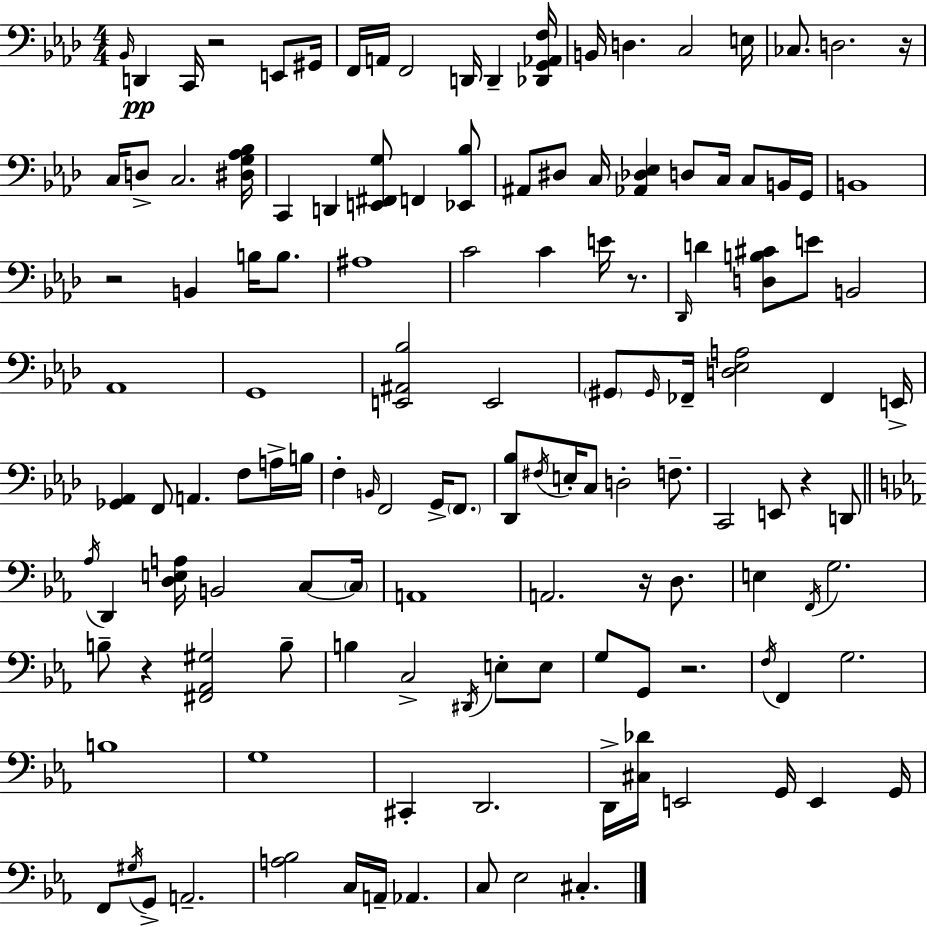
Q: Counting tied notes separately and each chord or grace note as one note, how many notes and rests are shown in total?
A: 132